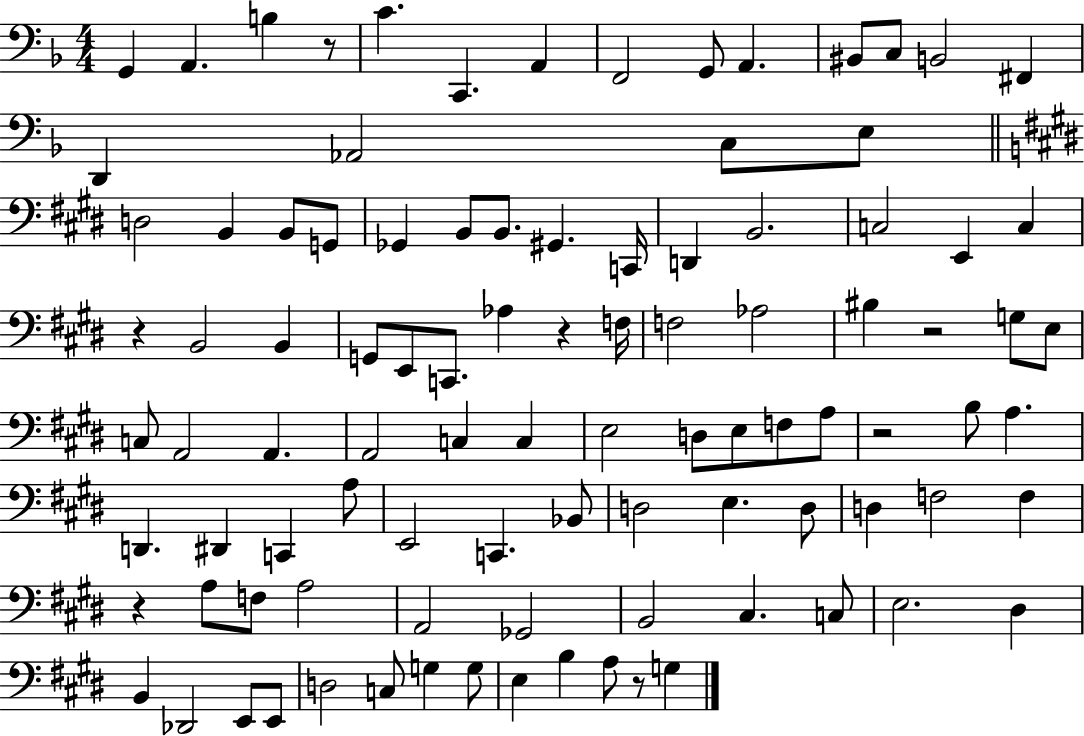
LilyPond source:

{
  \clef bass
  \numericTimeSignature
  \time 4/4
  \key f \major
  g,4 a,4. b4 r8 | c'4. c,4. a,4 | f,2 g,8 a,4. | bis,8 c8 b,2 fis,4 | \break d,4 aes,2 c8 e8 | \bar "||" \break \key e \major d2 b,4 b,8 g,8 | ges,4 b,8 b,8. gis,4. c,16 | d,4 b,2. | c2 e,4 c4 | \break r4 b,2 b,4 | g,8 e,8 c,8. aes4 r4 f16 | f2 aes2 | bis4 r2 g8 e8 | \break c8 a,2 a,4. | a,2 c4 c4 | e2 d8 e8 f8 a8 | r2 b8 a4. | \break d,4. dis,4 c,4 a8 | e,2 c,4. bes,8 | d2 e4. d8 | d4 f2 f4 | \break r4 a8 f8 a2 | a,2 ges,2 | b,2 cis4. c8 | e2. dis4 | \break b,4 des,2 e,8 e,8 | d2 c8 g4 g8 | e4 b4 a8 r8 g4 | \bar "|."
}